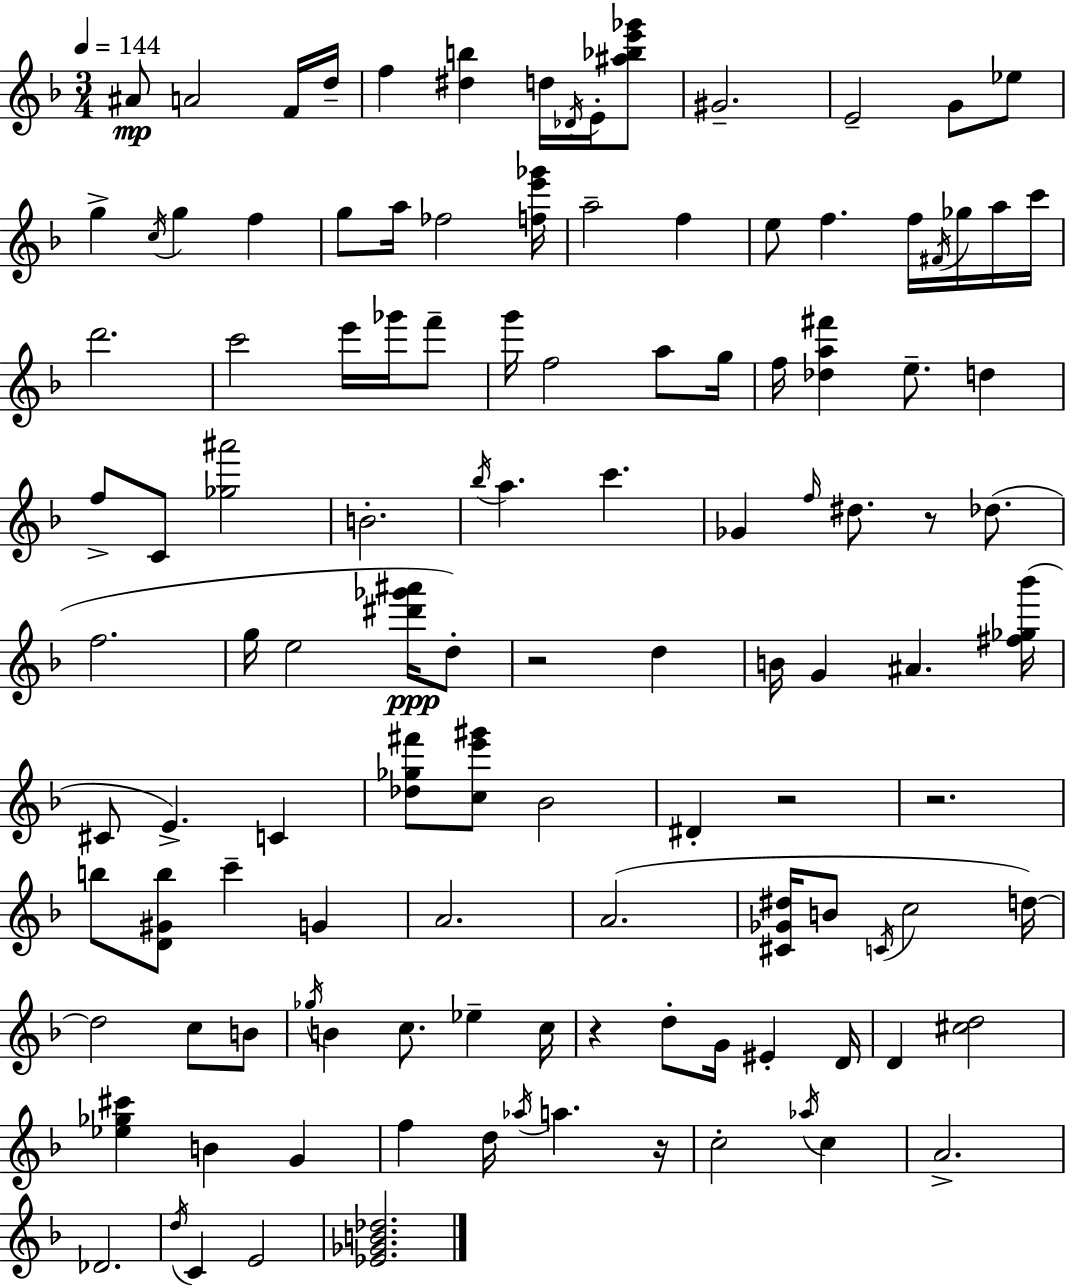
X:1
T:
M:3/4
L:1/8
Q:1/4=144
K:Dm
!mp!^A =A4 F/2 !tenuto!d/2 | f2 [^d=b]2 =d/2 {/_D/2} .E/2 [^a_be'_g'] | !tenuto!^G6 | !tenuto!E4 G _e |
!accent!g2 {/c/2} g2 f2 | g a/2 _f4 [=fe'_g']/2 | !tenuto!a4 f2 | e f3 f/2 {/^F/2} _g/2 a/2 c'/2 |
d'6 | c'4 e'/2 _g'/2 !tenuto!f' | g'/2 f4 a g/2 | f/2 [_da^f']2 !tenuto!e3/2 =d2 |
!accent!f C [_g^a']4 | .=B6 | {/b/2} a3 c'3 | _G2 {f/2} ^d3/2 z (_d3/2 |
f6 | g/2 e4 !ppp![^d'_g'^a']/2 .=d) | z4 d2 | =B/2 G2 ^A3 ([^f_g_b']/2 |
^C !accent!E3) =C2 | [_d_g^f'] [ce'^g'] B4 | .^D2 z4 | z6 |
=b [D^G=b] !tenuto!c'2 =G2 | A6 | (A6 | [^C_G^d]/2 =B {/=C/2} =c4 =d/2-) |
d4 c =B | {/_g/2} =B2 c3/2 !tenuto!_e2 c/2 | z2 .d G/2 .^E2 D/2 | D2 [^cd]4 |
[_e_g^c']2 =B2 =G2 | f2 d/2 {/_a/2} =a3 z/2 | .c4 {/_a/2} c2 | !accent!A6 |
_D6 | {/d/2} C2 E4 | [_E_G=B_d]6 |]